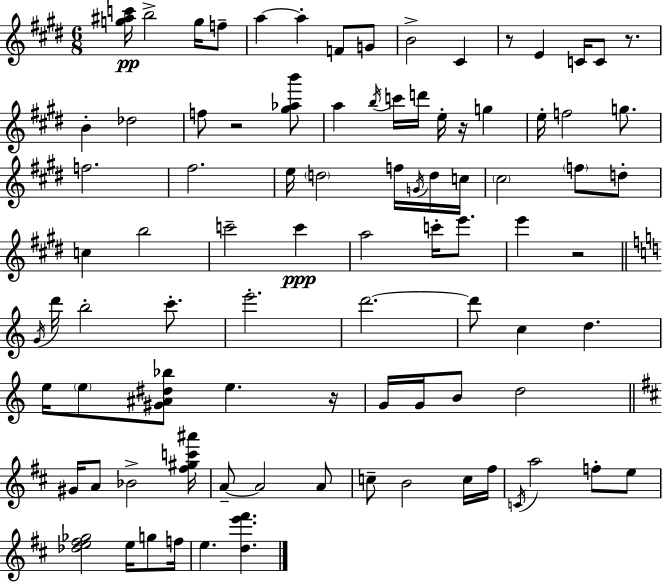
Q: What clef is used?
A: treble